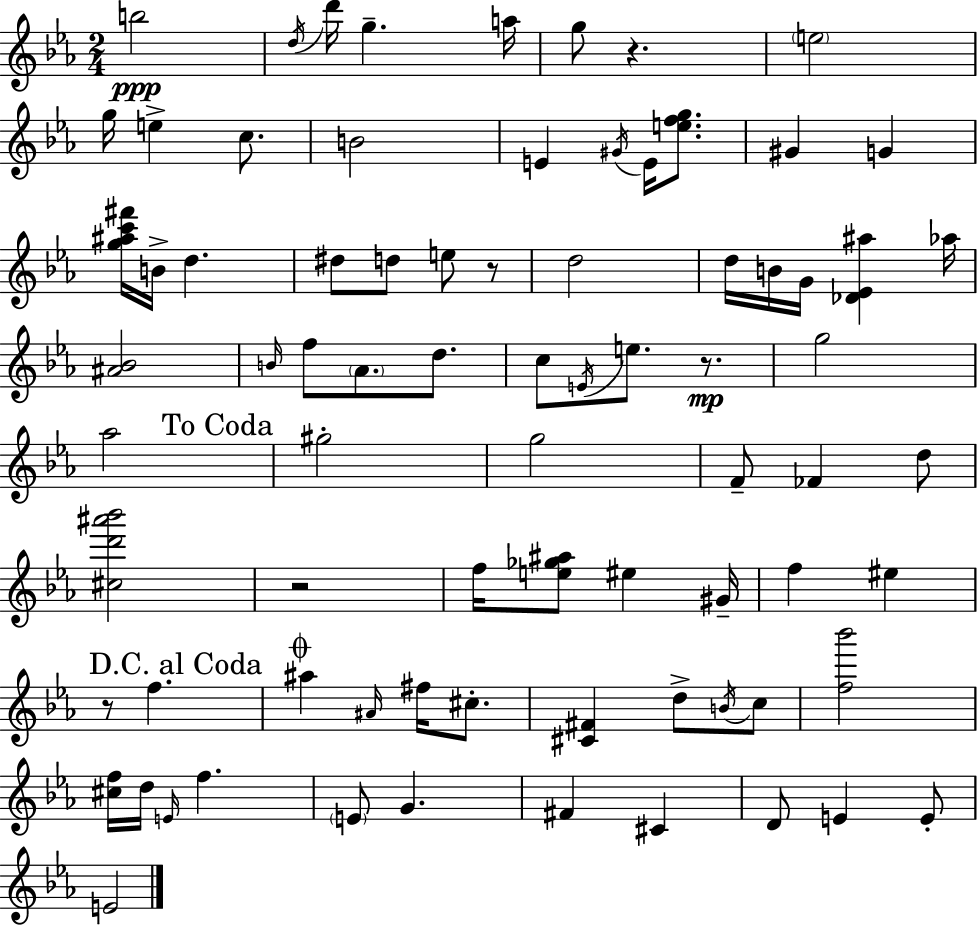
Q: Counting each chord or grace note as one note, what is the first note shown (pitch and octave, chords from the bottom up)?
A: B5